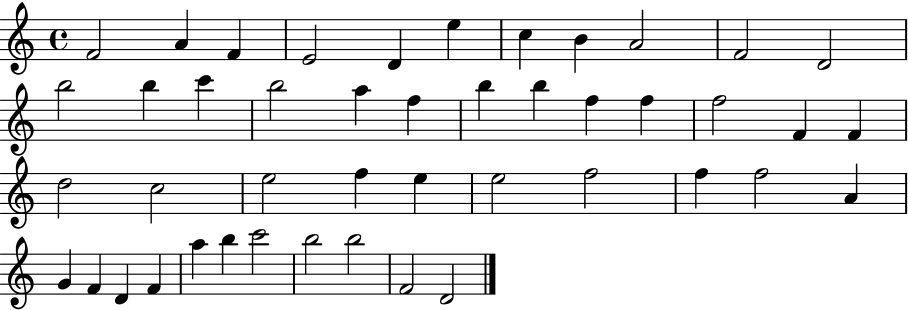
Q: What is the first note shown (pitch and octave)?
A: F4